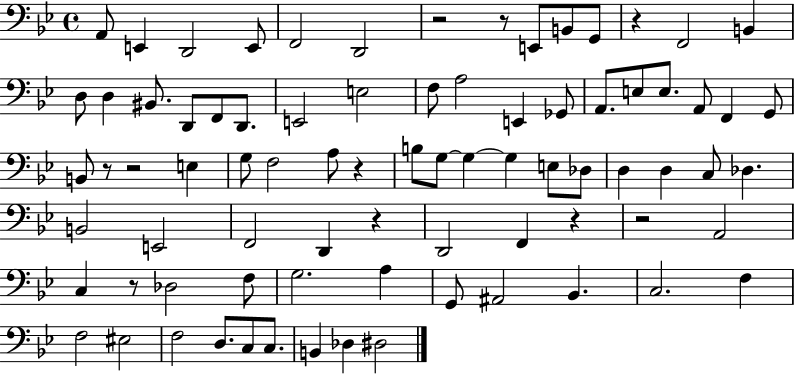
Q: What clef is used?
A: bass